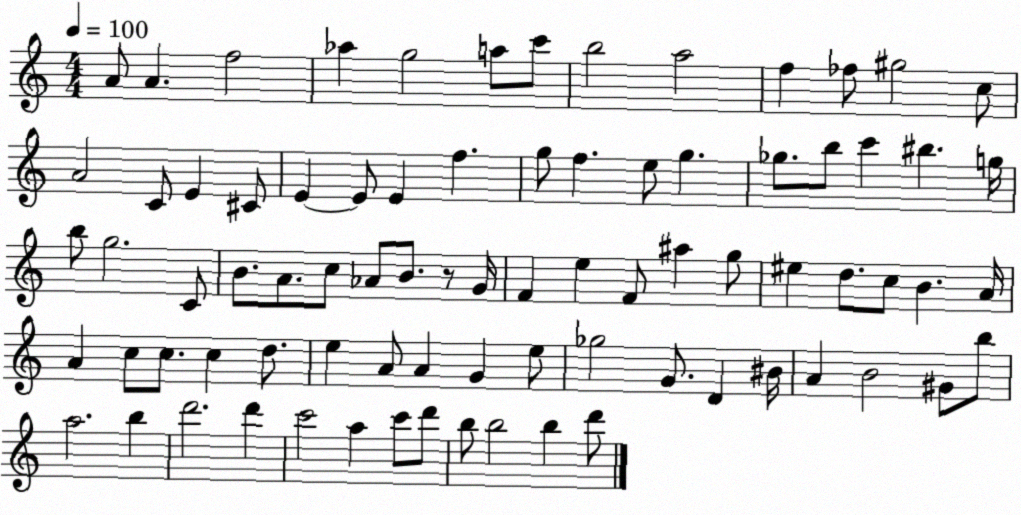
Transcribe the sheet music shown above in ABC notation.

X:1
T:
M:4/4
L:1/8
Q:1/4=100
K:C
A A3 f4 | _a2 g4 =a c' | b4 a4 | f2 _f ^g4 c |
A4 C E2 ^C | E2- E E2 f3 | g f3 e g3 | _g3/2 b c'2 ^b3 =g/2 |
b g6 C | B3/2 A3/2 c _A B3/2 z G/2 | F2 e2 F ^a2 g | ^e2 d3/2 c B3 A/2 |
A2 c c3/2 c2 d3/2 | e2 A A2 G2 e | _g4 =G3/2 D2 ^B/2 | A2 B4 ^G b |
a6 b2 | d'6 d'2 | c'4 a2 c' d' | b b4 b2 d' |]